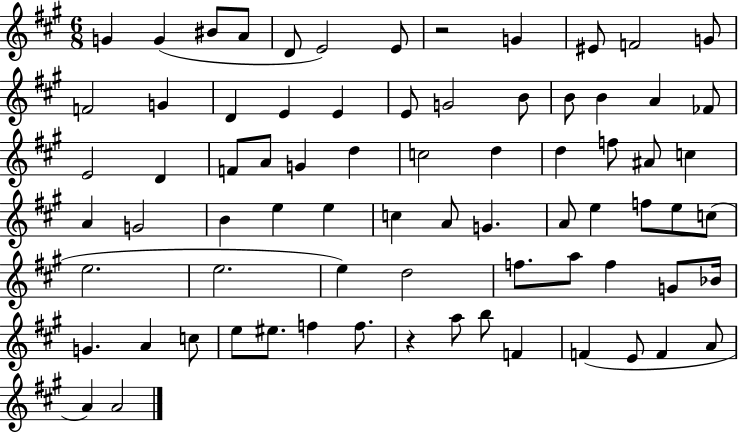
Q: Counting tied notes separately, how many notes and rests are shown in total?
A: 75